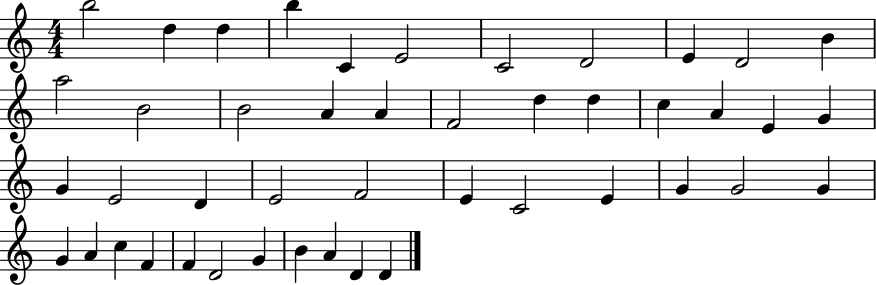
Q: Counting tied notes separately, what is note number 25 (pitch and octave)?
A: E4